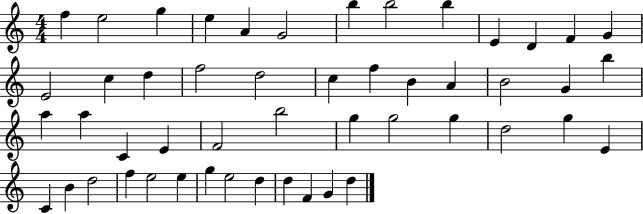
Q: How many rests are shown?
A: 0